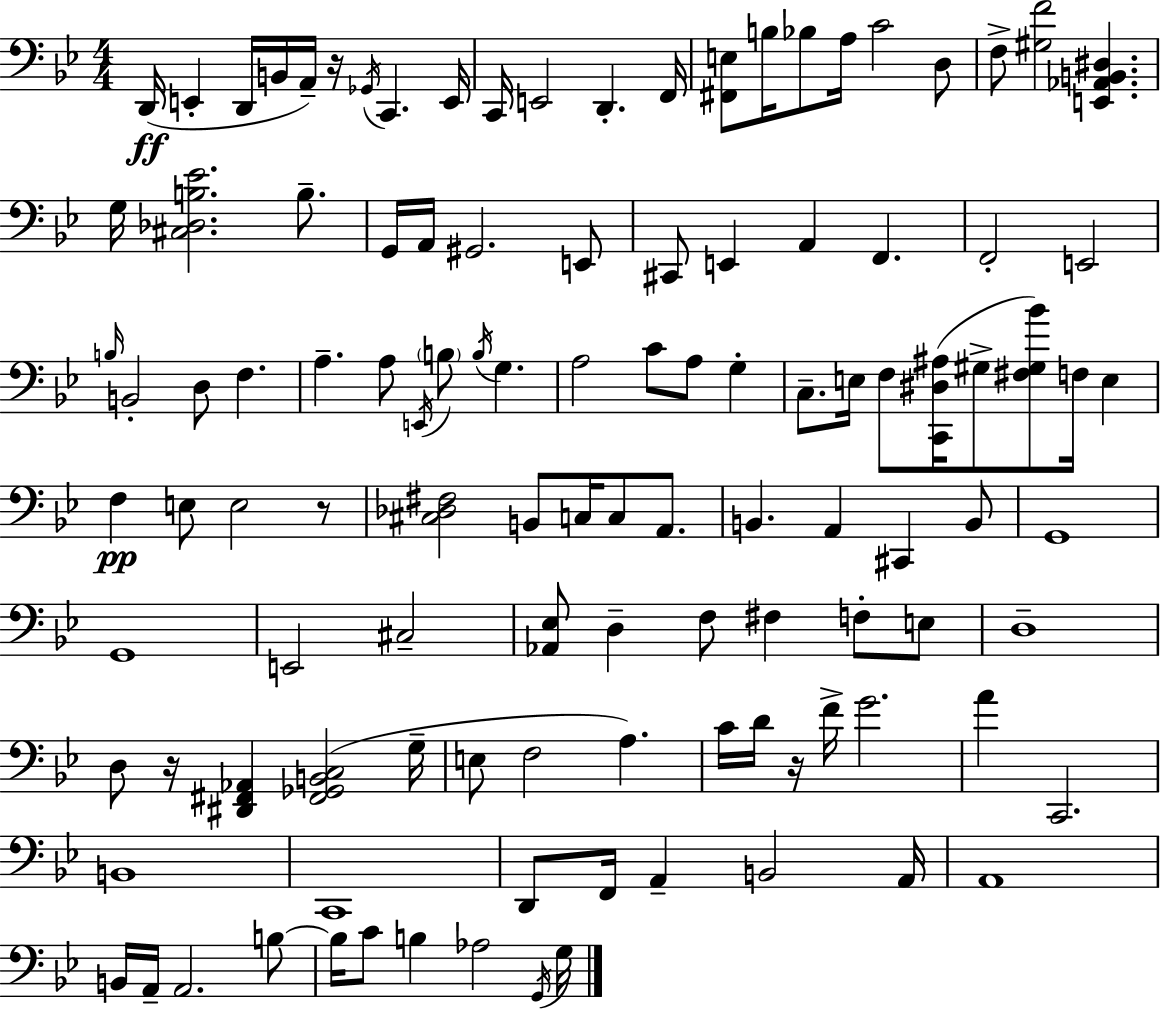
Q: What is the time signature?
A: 4/4